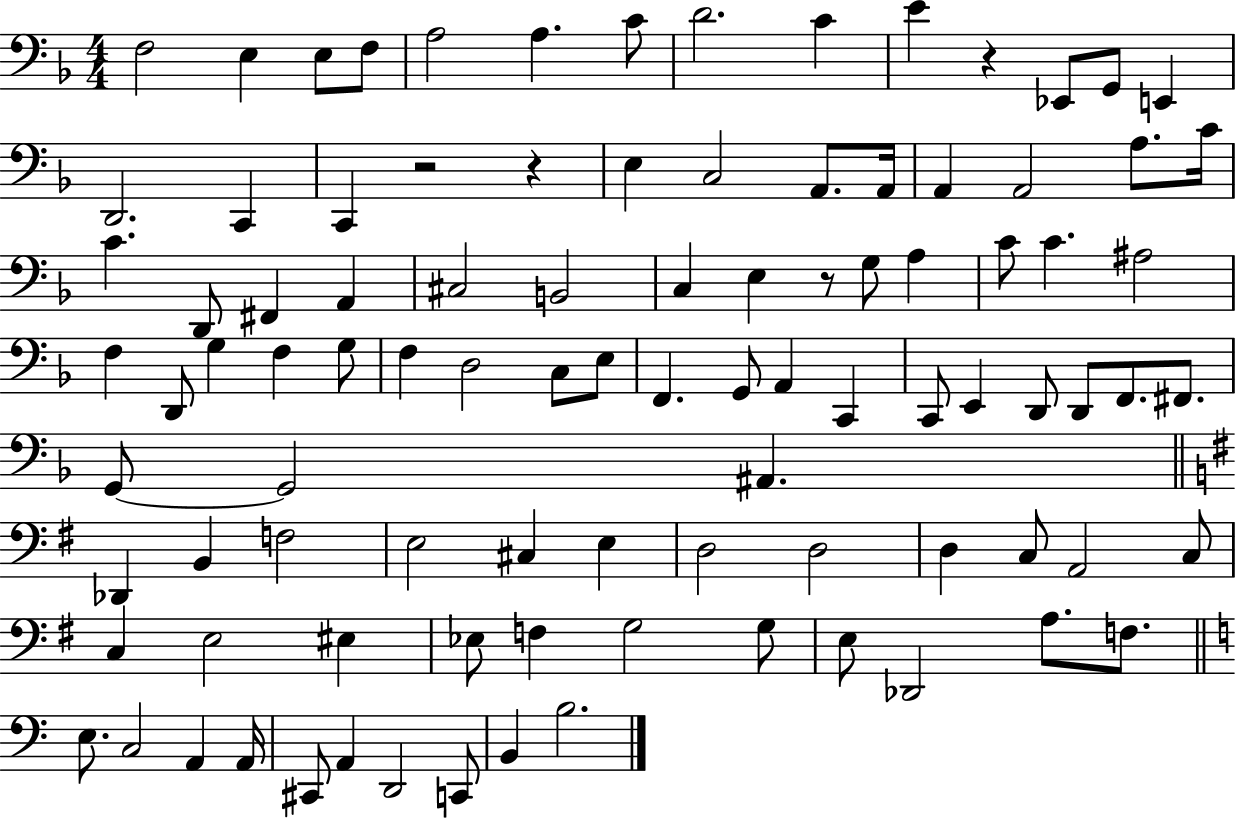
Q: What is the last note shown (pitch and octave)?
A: B3